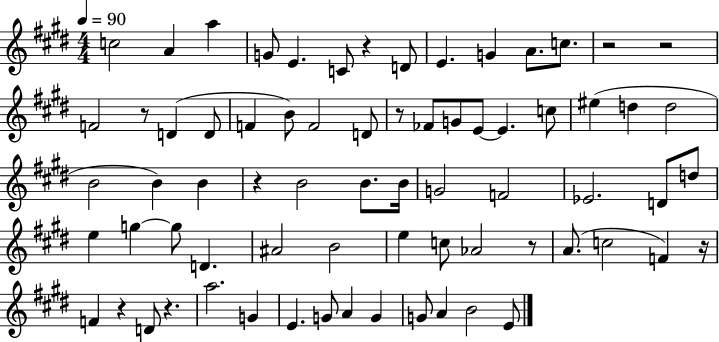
C5/h A4/q A5/q G4/e E4/q. C4/e R/q D4/e E4/q. G4/q A4/e. C5/e. R/h R/h F4/h R/e D4/q D4/e F4/q B4/e F4/h D4/e R/e Fb4/e G4/e E4/e E4/q. C5/e E#5/q D5/q D5/h B4/h B4/q B4/q R/q B4/h B4/e. B4/s G4/h F4/h Eb4/h. D4/e D5/e E5/q G5/q G5/e D4/q. A#4/h B4/h E5/q C5/e Ab4/h R/e A4/e. C5/h F4/q R/s F4/q R/q D4/e R/q. A5/h. G4/q E4/q. G4/e A4/q G4/q G4/e A4/q B4/h E4/e